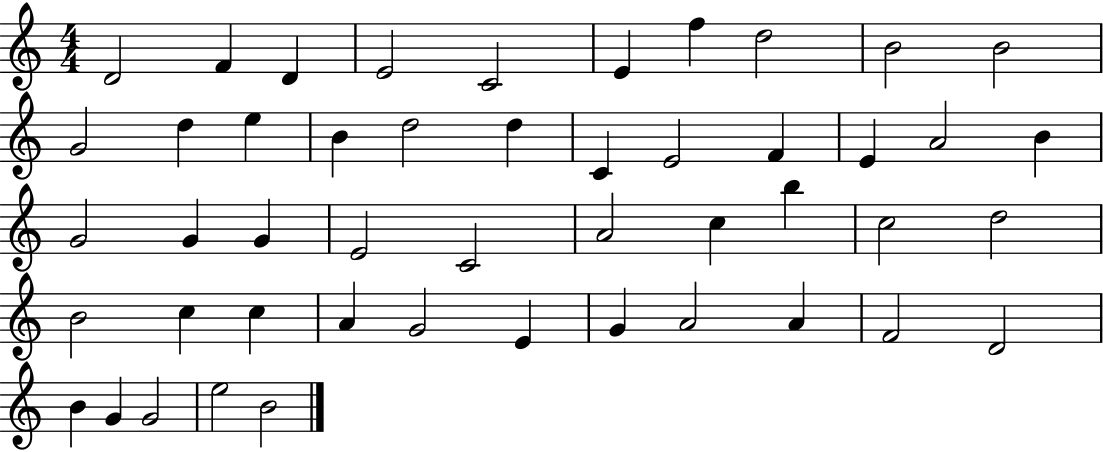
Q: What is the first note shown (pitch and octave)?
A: D4